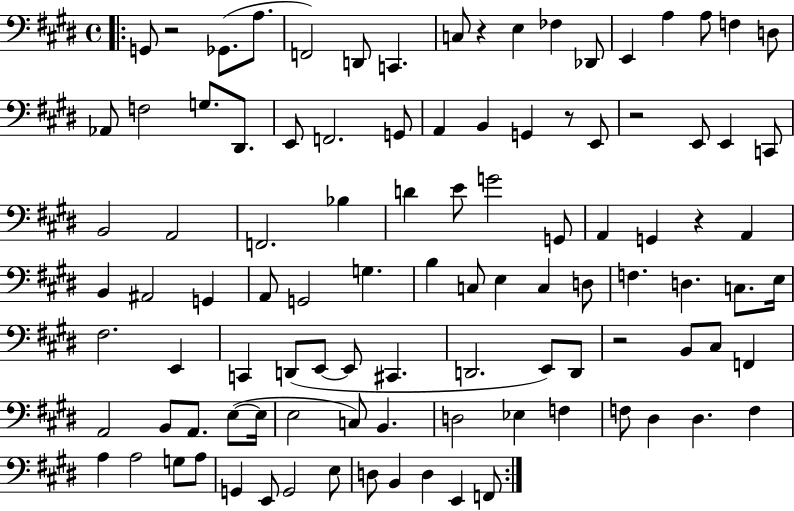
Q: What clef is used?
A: bass